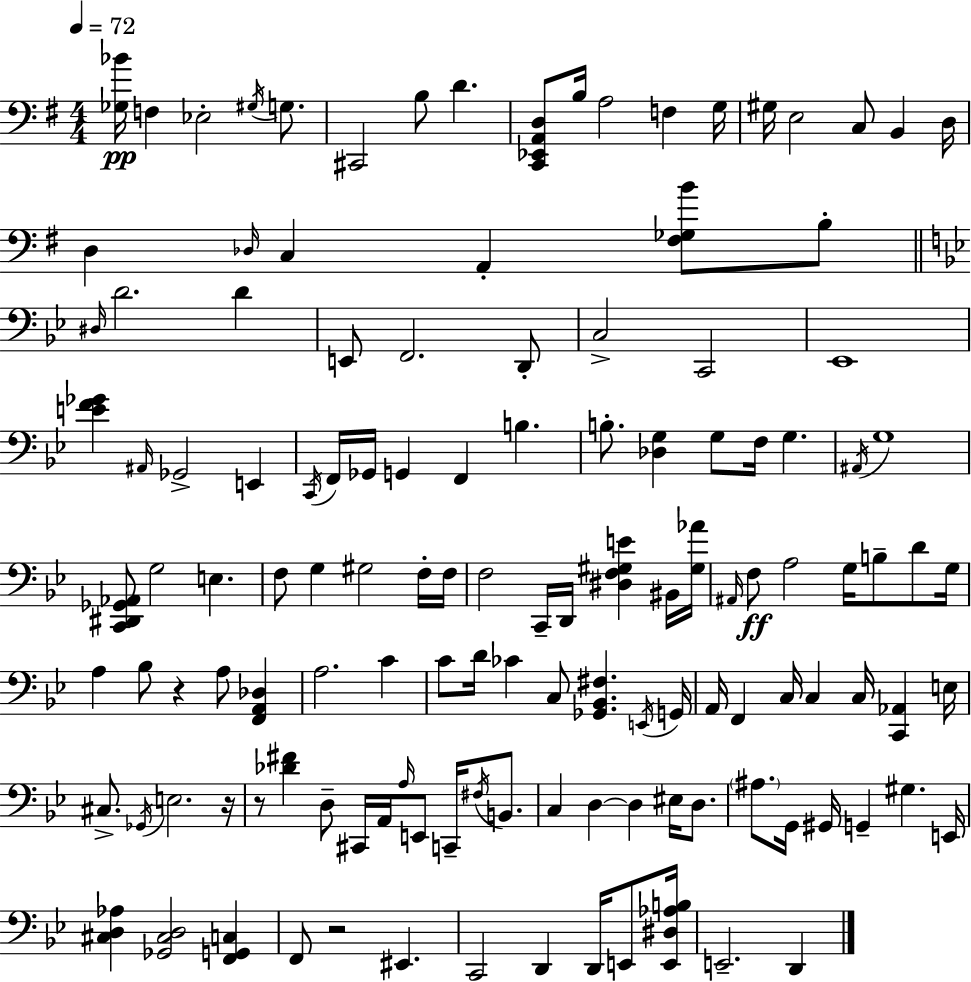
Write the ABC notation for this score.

X:1
T:
M:4/4
L:1/8
Q:1/4=72
K:G clef=bass
!pp![_G,_B]/2 =F,2 ._E,4 {/^G,/2} =G,3/2 | ^C,,4 B, D3 | [C,,_E,,A,,D,] B,/2 A,4 =F,2 G,/2 | ^G,/2 E,4 C, B,,2 D,/2 |
D,2 {_D,/2} C,2 .A,,2 [F,_G,B] .B, ||
K:Gm clef=bass
{^D,/2} =D6 =D2 | =E,, F,,6 .D,, | !accent!C,4 C,,4 | E,,8 |
[=EF_G]2 {^A,,/2} !accent!_G,,4 =E,,2 | {/C,,/2} F,,/2 _G,,/2 =G,,2 F,,2 =B,3 | .=B,3/2 [_D,G,]2 G, F,/2 G,3 | {/^A,,/2} G,8 |
[C,,^D,,_G,,_A,,] =G,4 =E,3 | F, G,2 ^G,4 .F,/2 F,/2 | F,4 !tenuto!C,,/2 D,,/2 [^D,F,^G,=E]2 ^B,,/2 [^G,_A]/2 | {^A,,/2} !ff!F, =A,4 G,/2 !tenuto!=B, D G,/2 |
A,2 B, z2 A, [F,,A,,_D,]2 | A,6 C2 | C D/2 _C2 =C, [_G,,B,,^F,]3 {/=E,,/2} =G,,/2 | A,,/2 F,,2 C,/2 C,2 C,/2 [C,,_A,,]2 =E,/2 |
!accent!^C,3/2 {/_G,,/2} =E,6 z/2 | z [_D^F]2 !tenuto!=D, ^C,,/2 A,,/2 {A,/2} =E,, !tenuto!=C,,/2 {/^F,/2} =B,,3/2 | C,2 D,2- D,2 ^E,/2 D,3/2 | ^A,3/2 G,,/2 ^G,,/2 !tenuto!=G,,2 ^G,3 =E,,/2 |
[^C,D,_A,]2 [_G,,^C,D,]4 [F,,=G,,=C,]2 | F,, z4 ^E,,3 | C,,4 D,,2 D,,/2 =E,, [=E,,^D,_A,=B,]/2 | !tenuto!=E,,6 D,,2 |]